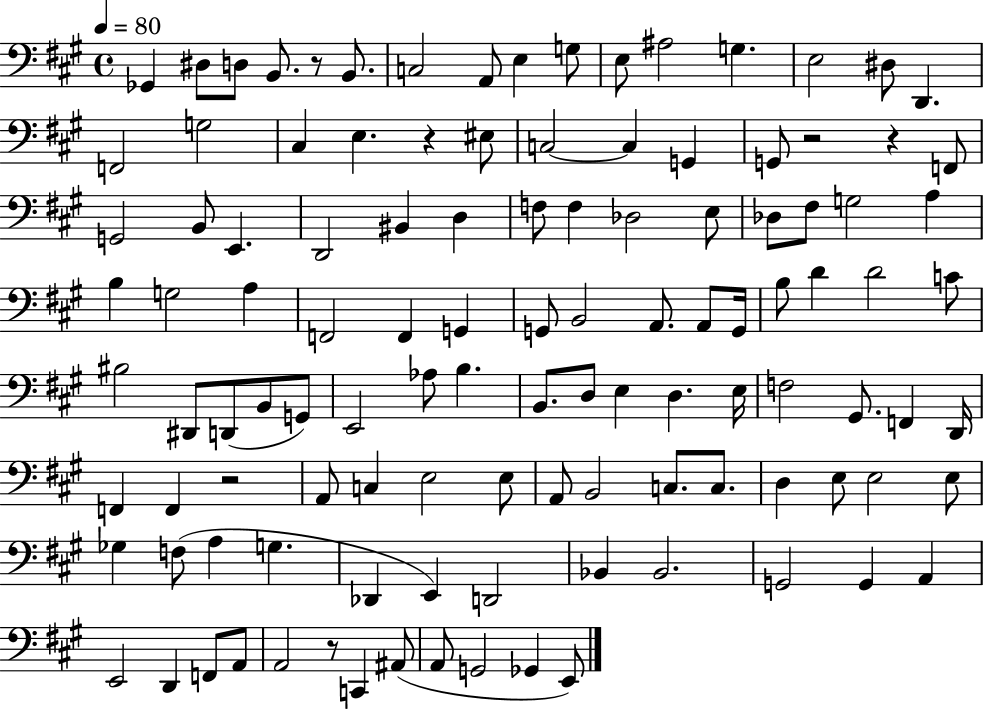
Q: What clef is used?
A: bass